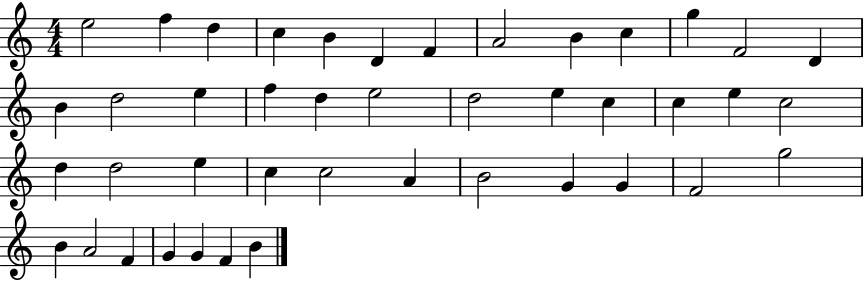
E5/h F5/q D5/q C5/q B4/q D4/q F4/q A4/h B4/q C5/q G5/q F4/h D4/q B4/q D5/h E5/q F5/q D5/q E5/h D5/h E5/q C5/q C5/q E5/q C5/h D5/q D5/h E5/q C5/q C5/h A4/q B4/h G4/q G4/q F4/h G5/h B4/q A4/h F4/q G4/q G4/q F4/q B4/q